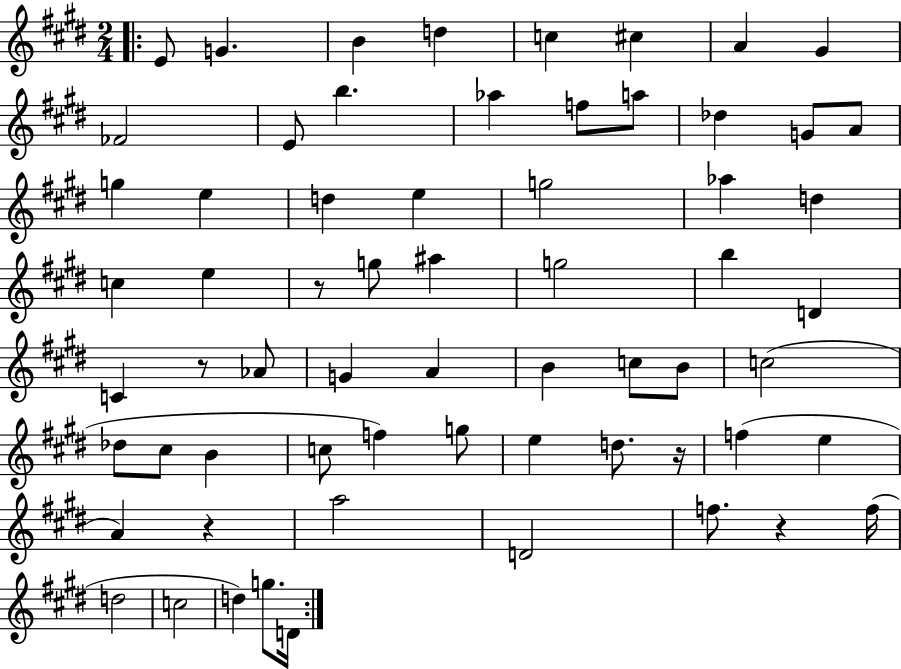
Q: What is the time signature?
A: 2/4